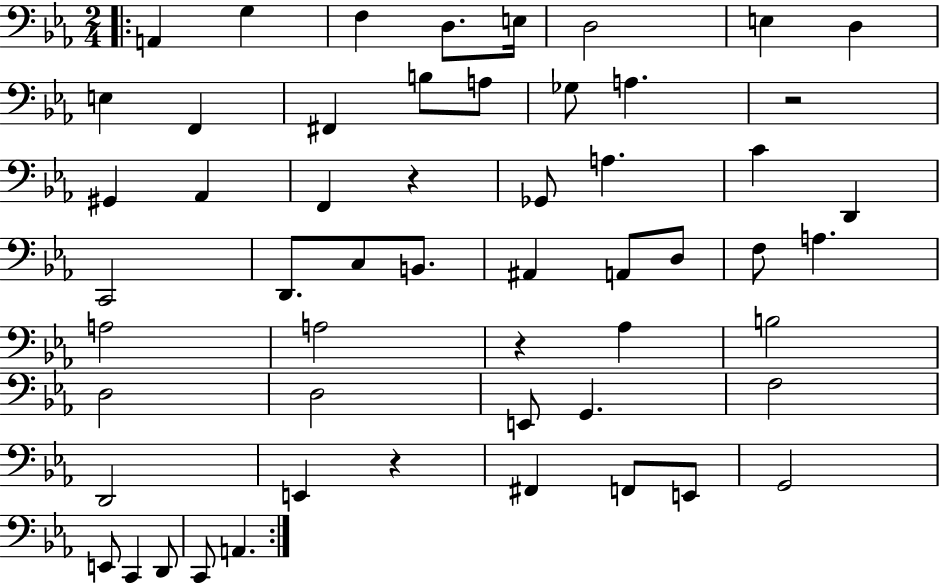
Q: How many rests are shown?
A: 4